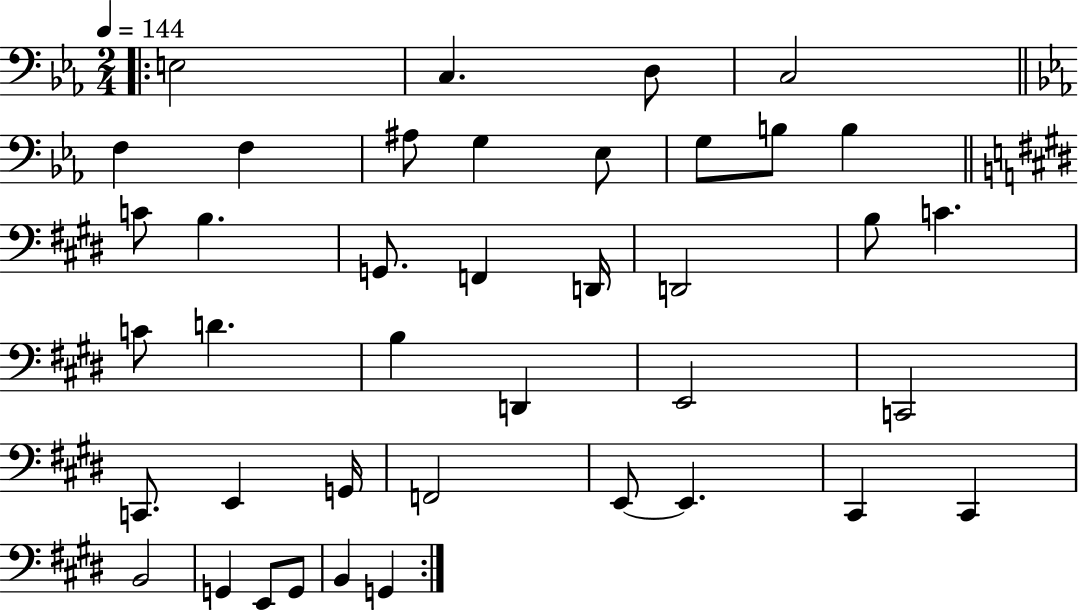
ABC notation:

X:1
T:
M:2/4
L:1/8
Q:1/4=144
K:Eb clef=bass
|: =E,4 | C,3 D, | C,4 ||
K:Cm clef=bass
F,2 F,2 | ^A, G,2 E, | G, =B, =B,2 ||
K:E clef=bass
=C B,3 | =G,,3/2 =F,,2 =D,,/2 | =D,,4 | B, =C3 |
=C =D3 | B,2 =D,,2 | E,,4 | =C,,4 |
=C,,3/2 E,,2 =G,,/2 | =F,,4 | E,,- E,,3 | C,,2 C,,2 |
B,,4 | =G,,2 E,, =G,, | B,,2 =G,,2 :|